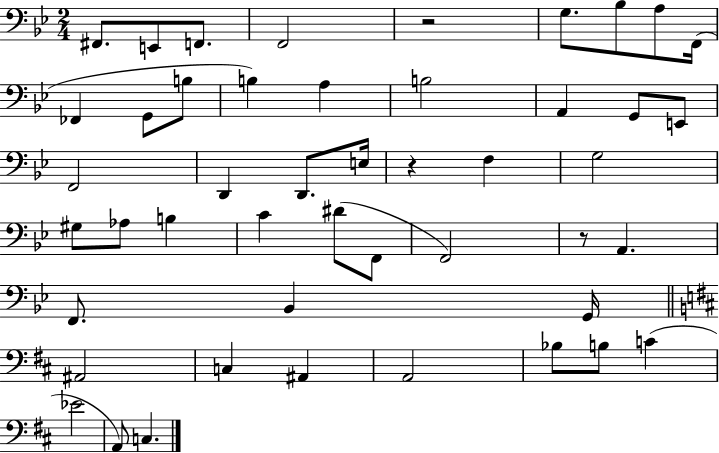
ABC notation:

X:1
T:
M:2/4
L:1/8
K:Bb clef=bass
^F,,3/2 =E,, =F,,3/2 | F,,4 | z4 | G,3/2 B, A, (F,,/2 |
_F,,2 G,, =B, | =B,2) A,2 | =B,4 | A,,2 G,, =E,, |
F,,4 | D,,2 D,,3/2 =E,/2 | z2 F,2 | G,4 |
^G, _A, =B,2 | C2 (^D F,, | F,,4) | z A,,3 |
F,,3/2 B,,2 G,,/2 ||
K:Bm clef=bass
^A,,4 | =C,2 ^A,,2 | A,,4 | _B, =B, (=C2 |
_E4 | A,,) =C,3 |]